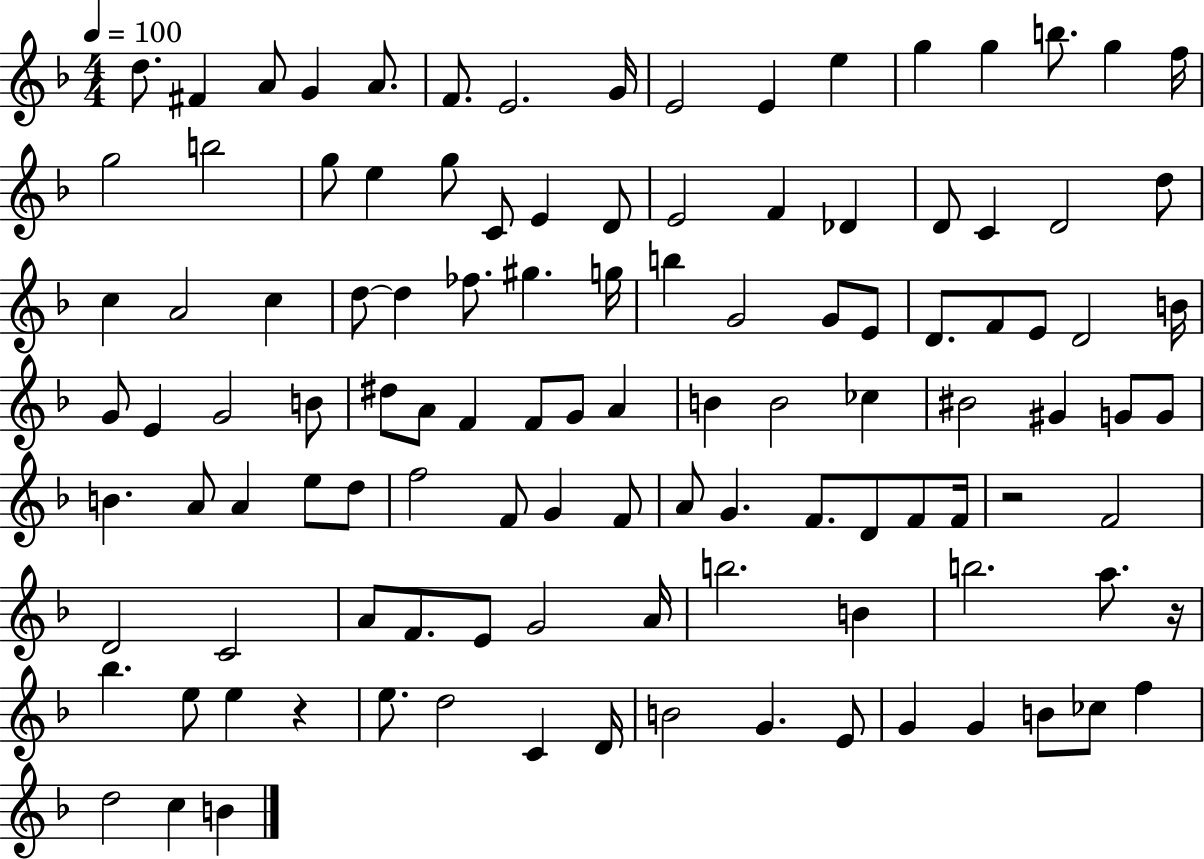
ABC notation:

X:1
T:
M:4/4
L:1/8
Q:1/4=100
K:F
d3/2 ^F2 A G2 A3/2 | F3/2 E6 G/2 | E4 E2 e2 | g2 g2 =b3/2 g2 f/2 |
g4 =b4 | g e2 g C E2 D | E4 F2 _D2 | D C2 D4 d |
c2 A4 c2 | d- d2 _f3/2 ^g3 =g/2 | =b2 G4 G E | D3/2 F E D4 =B/2 |
G E2 G4 =B | ^d A F2 F G A2 | =B2 =B4 _c2 | ^B4 ^G2 =G =G |
=B3 A A2 e d | f4 F G2 F | A G3 F3/2 D F F/2 | z4 F4 |
D4 C4 | A F3/2 E G4 A/2 | =b6 =B2 | =b6 a3/2 z/2 |
b3 e e2 z2 | e3/2 d4 C2 D/2 | =B4 G3 E | G2 G2 =B _c f2 |
d4 c2 =B2 |]